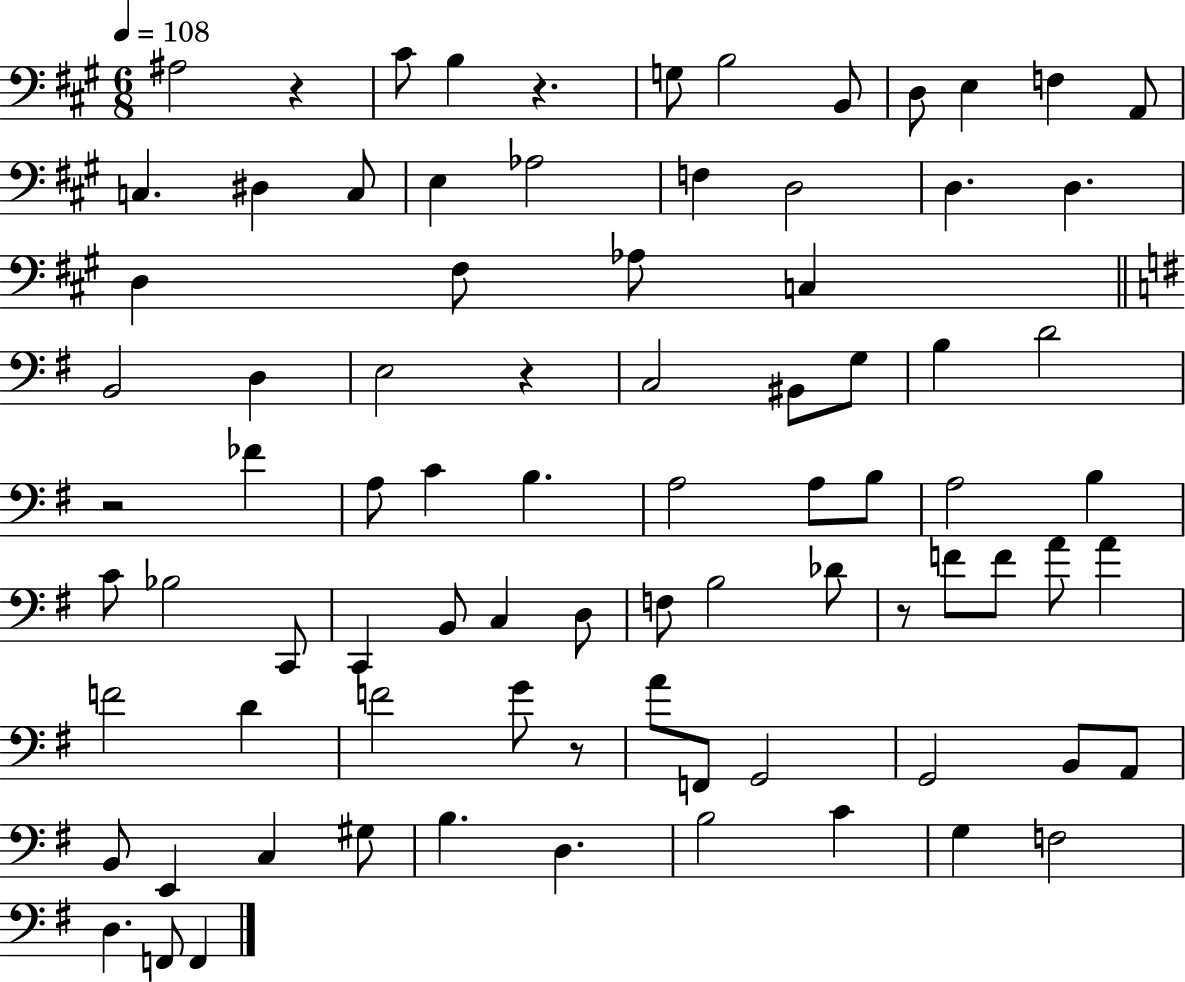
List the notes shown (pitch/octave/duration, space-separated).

A#3/h R/q C#4/e B3/q R/q. G3/e B3/h B2/e D3/e E3/q F3/q A2/e C3/q. D#3/q C3/e E3/q Ab3/h F3/q D3/h D3/q. D3/q. D3/q F#3/e Ab3/e C3/q B2/h D3/q E3/h R/q C3/h B#2/e G3/e B3/q D4/h R/h Fb4/q A3/e C4/q B3/q. A3/h A3/e B3/e A3/h B3/q C4/e Bb3/h C2/e C2/q B2/e C3/q D3/e F3/e B3/h Db4/e R/e F4/e F4/e A4/e A4/q F4/h D4/q F4/h G4/e R/e A4/e F2/e G2/h G2/h B2/e A2/e B2/e E2/q C3/q G#3/e B3/q. D3/q. B3/h C4/q G3/q F3/h D3/q. F2/e F2/q